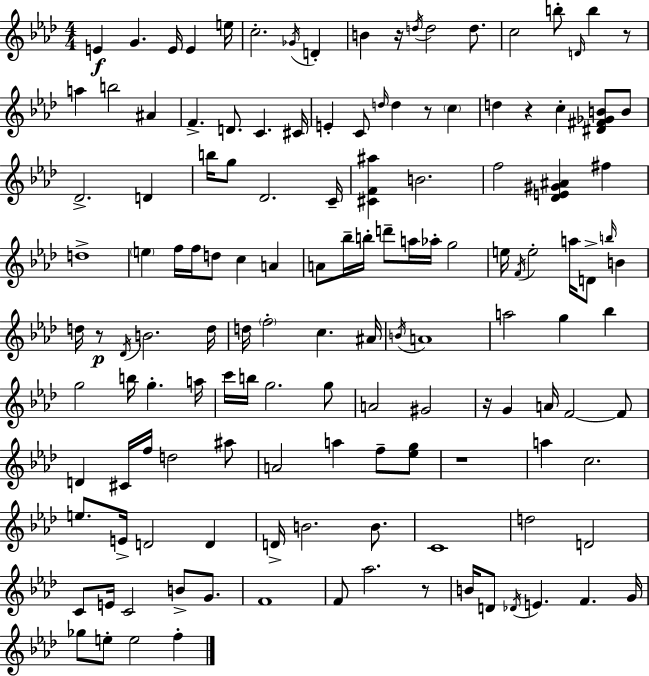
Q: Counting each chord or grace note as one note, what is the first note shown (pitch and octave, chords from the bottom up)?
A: E4